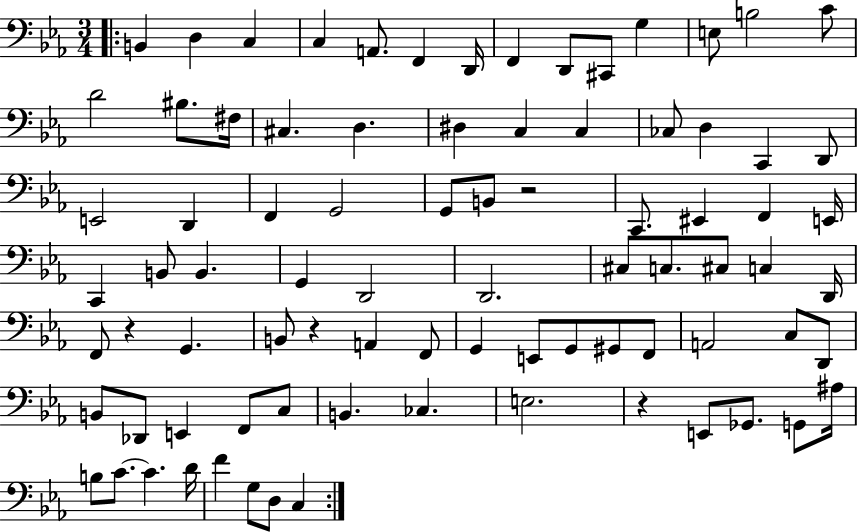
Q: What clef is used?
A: bass